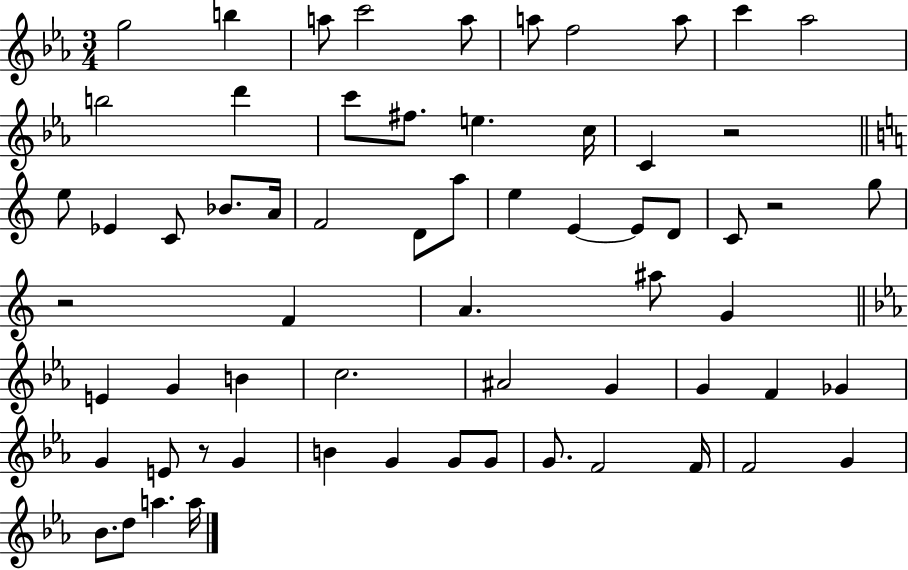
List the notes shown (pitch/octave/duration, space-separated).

G5/h B5/q A5/e C6/h A5/e A5/e F5/h A5/e C6/q Ab5/h B5/h D6/q C6/e F#5/e. E5/q. C5/s C4/q R/h E5/e Eb4/q C4/e Bb4/e. A4/s F4/h D4/e A5/e E5/q E4/q E4/e D4/e C4/e R/h G5/e R/h F4/q A4/q. A#5/e G4/q E4/q G4/q B4/q C5/h. A#4/h G4/q G4/q F4/q Gb4/q G4/q E4/e R/e G4/q B4/q G4/q G4/e G4/e G4/e. F4/h F4/s F4/h G4/q Bb4/e. D5/e A5/q. A5/s